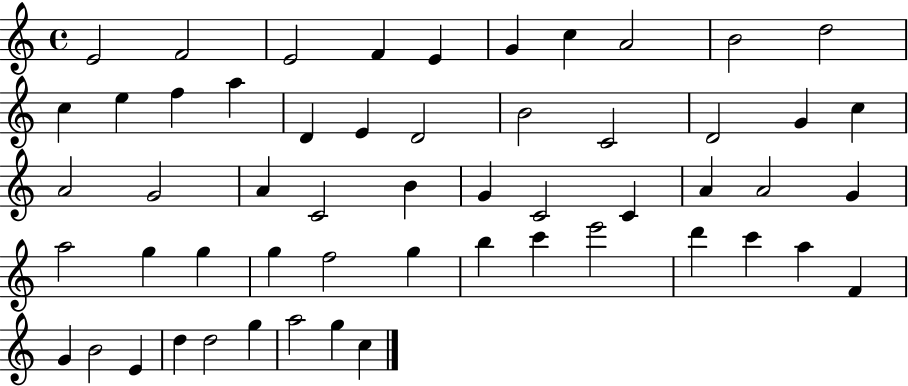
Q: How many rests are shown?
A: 0